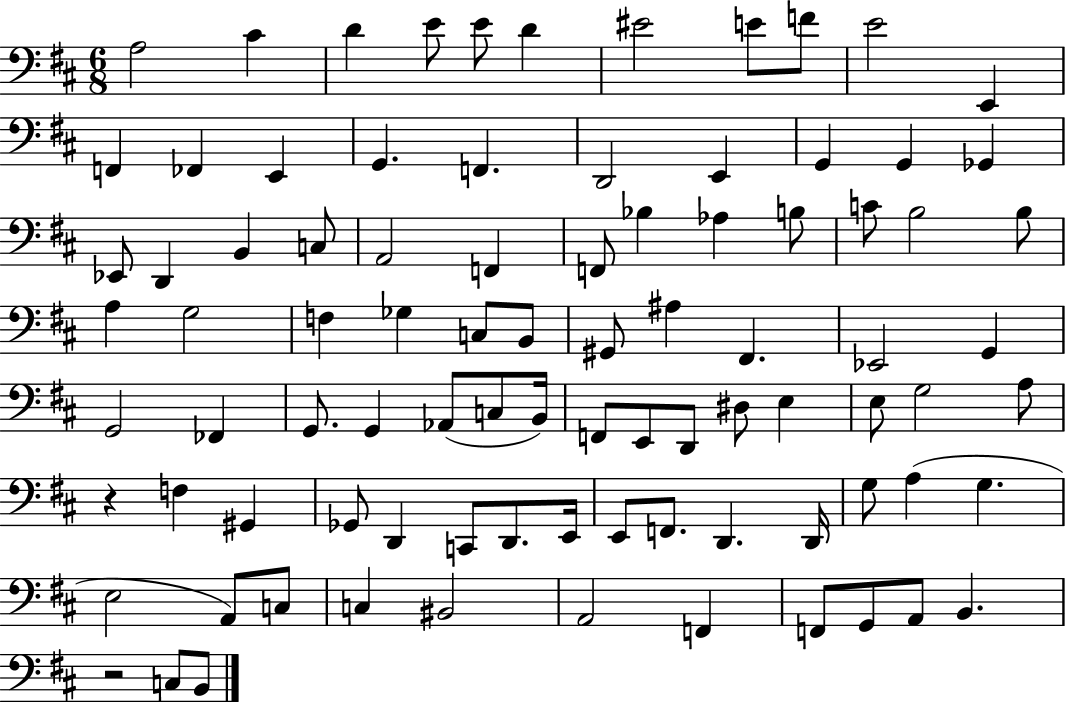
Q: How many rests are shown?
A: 2